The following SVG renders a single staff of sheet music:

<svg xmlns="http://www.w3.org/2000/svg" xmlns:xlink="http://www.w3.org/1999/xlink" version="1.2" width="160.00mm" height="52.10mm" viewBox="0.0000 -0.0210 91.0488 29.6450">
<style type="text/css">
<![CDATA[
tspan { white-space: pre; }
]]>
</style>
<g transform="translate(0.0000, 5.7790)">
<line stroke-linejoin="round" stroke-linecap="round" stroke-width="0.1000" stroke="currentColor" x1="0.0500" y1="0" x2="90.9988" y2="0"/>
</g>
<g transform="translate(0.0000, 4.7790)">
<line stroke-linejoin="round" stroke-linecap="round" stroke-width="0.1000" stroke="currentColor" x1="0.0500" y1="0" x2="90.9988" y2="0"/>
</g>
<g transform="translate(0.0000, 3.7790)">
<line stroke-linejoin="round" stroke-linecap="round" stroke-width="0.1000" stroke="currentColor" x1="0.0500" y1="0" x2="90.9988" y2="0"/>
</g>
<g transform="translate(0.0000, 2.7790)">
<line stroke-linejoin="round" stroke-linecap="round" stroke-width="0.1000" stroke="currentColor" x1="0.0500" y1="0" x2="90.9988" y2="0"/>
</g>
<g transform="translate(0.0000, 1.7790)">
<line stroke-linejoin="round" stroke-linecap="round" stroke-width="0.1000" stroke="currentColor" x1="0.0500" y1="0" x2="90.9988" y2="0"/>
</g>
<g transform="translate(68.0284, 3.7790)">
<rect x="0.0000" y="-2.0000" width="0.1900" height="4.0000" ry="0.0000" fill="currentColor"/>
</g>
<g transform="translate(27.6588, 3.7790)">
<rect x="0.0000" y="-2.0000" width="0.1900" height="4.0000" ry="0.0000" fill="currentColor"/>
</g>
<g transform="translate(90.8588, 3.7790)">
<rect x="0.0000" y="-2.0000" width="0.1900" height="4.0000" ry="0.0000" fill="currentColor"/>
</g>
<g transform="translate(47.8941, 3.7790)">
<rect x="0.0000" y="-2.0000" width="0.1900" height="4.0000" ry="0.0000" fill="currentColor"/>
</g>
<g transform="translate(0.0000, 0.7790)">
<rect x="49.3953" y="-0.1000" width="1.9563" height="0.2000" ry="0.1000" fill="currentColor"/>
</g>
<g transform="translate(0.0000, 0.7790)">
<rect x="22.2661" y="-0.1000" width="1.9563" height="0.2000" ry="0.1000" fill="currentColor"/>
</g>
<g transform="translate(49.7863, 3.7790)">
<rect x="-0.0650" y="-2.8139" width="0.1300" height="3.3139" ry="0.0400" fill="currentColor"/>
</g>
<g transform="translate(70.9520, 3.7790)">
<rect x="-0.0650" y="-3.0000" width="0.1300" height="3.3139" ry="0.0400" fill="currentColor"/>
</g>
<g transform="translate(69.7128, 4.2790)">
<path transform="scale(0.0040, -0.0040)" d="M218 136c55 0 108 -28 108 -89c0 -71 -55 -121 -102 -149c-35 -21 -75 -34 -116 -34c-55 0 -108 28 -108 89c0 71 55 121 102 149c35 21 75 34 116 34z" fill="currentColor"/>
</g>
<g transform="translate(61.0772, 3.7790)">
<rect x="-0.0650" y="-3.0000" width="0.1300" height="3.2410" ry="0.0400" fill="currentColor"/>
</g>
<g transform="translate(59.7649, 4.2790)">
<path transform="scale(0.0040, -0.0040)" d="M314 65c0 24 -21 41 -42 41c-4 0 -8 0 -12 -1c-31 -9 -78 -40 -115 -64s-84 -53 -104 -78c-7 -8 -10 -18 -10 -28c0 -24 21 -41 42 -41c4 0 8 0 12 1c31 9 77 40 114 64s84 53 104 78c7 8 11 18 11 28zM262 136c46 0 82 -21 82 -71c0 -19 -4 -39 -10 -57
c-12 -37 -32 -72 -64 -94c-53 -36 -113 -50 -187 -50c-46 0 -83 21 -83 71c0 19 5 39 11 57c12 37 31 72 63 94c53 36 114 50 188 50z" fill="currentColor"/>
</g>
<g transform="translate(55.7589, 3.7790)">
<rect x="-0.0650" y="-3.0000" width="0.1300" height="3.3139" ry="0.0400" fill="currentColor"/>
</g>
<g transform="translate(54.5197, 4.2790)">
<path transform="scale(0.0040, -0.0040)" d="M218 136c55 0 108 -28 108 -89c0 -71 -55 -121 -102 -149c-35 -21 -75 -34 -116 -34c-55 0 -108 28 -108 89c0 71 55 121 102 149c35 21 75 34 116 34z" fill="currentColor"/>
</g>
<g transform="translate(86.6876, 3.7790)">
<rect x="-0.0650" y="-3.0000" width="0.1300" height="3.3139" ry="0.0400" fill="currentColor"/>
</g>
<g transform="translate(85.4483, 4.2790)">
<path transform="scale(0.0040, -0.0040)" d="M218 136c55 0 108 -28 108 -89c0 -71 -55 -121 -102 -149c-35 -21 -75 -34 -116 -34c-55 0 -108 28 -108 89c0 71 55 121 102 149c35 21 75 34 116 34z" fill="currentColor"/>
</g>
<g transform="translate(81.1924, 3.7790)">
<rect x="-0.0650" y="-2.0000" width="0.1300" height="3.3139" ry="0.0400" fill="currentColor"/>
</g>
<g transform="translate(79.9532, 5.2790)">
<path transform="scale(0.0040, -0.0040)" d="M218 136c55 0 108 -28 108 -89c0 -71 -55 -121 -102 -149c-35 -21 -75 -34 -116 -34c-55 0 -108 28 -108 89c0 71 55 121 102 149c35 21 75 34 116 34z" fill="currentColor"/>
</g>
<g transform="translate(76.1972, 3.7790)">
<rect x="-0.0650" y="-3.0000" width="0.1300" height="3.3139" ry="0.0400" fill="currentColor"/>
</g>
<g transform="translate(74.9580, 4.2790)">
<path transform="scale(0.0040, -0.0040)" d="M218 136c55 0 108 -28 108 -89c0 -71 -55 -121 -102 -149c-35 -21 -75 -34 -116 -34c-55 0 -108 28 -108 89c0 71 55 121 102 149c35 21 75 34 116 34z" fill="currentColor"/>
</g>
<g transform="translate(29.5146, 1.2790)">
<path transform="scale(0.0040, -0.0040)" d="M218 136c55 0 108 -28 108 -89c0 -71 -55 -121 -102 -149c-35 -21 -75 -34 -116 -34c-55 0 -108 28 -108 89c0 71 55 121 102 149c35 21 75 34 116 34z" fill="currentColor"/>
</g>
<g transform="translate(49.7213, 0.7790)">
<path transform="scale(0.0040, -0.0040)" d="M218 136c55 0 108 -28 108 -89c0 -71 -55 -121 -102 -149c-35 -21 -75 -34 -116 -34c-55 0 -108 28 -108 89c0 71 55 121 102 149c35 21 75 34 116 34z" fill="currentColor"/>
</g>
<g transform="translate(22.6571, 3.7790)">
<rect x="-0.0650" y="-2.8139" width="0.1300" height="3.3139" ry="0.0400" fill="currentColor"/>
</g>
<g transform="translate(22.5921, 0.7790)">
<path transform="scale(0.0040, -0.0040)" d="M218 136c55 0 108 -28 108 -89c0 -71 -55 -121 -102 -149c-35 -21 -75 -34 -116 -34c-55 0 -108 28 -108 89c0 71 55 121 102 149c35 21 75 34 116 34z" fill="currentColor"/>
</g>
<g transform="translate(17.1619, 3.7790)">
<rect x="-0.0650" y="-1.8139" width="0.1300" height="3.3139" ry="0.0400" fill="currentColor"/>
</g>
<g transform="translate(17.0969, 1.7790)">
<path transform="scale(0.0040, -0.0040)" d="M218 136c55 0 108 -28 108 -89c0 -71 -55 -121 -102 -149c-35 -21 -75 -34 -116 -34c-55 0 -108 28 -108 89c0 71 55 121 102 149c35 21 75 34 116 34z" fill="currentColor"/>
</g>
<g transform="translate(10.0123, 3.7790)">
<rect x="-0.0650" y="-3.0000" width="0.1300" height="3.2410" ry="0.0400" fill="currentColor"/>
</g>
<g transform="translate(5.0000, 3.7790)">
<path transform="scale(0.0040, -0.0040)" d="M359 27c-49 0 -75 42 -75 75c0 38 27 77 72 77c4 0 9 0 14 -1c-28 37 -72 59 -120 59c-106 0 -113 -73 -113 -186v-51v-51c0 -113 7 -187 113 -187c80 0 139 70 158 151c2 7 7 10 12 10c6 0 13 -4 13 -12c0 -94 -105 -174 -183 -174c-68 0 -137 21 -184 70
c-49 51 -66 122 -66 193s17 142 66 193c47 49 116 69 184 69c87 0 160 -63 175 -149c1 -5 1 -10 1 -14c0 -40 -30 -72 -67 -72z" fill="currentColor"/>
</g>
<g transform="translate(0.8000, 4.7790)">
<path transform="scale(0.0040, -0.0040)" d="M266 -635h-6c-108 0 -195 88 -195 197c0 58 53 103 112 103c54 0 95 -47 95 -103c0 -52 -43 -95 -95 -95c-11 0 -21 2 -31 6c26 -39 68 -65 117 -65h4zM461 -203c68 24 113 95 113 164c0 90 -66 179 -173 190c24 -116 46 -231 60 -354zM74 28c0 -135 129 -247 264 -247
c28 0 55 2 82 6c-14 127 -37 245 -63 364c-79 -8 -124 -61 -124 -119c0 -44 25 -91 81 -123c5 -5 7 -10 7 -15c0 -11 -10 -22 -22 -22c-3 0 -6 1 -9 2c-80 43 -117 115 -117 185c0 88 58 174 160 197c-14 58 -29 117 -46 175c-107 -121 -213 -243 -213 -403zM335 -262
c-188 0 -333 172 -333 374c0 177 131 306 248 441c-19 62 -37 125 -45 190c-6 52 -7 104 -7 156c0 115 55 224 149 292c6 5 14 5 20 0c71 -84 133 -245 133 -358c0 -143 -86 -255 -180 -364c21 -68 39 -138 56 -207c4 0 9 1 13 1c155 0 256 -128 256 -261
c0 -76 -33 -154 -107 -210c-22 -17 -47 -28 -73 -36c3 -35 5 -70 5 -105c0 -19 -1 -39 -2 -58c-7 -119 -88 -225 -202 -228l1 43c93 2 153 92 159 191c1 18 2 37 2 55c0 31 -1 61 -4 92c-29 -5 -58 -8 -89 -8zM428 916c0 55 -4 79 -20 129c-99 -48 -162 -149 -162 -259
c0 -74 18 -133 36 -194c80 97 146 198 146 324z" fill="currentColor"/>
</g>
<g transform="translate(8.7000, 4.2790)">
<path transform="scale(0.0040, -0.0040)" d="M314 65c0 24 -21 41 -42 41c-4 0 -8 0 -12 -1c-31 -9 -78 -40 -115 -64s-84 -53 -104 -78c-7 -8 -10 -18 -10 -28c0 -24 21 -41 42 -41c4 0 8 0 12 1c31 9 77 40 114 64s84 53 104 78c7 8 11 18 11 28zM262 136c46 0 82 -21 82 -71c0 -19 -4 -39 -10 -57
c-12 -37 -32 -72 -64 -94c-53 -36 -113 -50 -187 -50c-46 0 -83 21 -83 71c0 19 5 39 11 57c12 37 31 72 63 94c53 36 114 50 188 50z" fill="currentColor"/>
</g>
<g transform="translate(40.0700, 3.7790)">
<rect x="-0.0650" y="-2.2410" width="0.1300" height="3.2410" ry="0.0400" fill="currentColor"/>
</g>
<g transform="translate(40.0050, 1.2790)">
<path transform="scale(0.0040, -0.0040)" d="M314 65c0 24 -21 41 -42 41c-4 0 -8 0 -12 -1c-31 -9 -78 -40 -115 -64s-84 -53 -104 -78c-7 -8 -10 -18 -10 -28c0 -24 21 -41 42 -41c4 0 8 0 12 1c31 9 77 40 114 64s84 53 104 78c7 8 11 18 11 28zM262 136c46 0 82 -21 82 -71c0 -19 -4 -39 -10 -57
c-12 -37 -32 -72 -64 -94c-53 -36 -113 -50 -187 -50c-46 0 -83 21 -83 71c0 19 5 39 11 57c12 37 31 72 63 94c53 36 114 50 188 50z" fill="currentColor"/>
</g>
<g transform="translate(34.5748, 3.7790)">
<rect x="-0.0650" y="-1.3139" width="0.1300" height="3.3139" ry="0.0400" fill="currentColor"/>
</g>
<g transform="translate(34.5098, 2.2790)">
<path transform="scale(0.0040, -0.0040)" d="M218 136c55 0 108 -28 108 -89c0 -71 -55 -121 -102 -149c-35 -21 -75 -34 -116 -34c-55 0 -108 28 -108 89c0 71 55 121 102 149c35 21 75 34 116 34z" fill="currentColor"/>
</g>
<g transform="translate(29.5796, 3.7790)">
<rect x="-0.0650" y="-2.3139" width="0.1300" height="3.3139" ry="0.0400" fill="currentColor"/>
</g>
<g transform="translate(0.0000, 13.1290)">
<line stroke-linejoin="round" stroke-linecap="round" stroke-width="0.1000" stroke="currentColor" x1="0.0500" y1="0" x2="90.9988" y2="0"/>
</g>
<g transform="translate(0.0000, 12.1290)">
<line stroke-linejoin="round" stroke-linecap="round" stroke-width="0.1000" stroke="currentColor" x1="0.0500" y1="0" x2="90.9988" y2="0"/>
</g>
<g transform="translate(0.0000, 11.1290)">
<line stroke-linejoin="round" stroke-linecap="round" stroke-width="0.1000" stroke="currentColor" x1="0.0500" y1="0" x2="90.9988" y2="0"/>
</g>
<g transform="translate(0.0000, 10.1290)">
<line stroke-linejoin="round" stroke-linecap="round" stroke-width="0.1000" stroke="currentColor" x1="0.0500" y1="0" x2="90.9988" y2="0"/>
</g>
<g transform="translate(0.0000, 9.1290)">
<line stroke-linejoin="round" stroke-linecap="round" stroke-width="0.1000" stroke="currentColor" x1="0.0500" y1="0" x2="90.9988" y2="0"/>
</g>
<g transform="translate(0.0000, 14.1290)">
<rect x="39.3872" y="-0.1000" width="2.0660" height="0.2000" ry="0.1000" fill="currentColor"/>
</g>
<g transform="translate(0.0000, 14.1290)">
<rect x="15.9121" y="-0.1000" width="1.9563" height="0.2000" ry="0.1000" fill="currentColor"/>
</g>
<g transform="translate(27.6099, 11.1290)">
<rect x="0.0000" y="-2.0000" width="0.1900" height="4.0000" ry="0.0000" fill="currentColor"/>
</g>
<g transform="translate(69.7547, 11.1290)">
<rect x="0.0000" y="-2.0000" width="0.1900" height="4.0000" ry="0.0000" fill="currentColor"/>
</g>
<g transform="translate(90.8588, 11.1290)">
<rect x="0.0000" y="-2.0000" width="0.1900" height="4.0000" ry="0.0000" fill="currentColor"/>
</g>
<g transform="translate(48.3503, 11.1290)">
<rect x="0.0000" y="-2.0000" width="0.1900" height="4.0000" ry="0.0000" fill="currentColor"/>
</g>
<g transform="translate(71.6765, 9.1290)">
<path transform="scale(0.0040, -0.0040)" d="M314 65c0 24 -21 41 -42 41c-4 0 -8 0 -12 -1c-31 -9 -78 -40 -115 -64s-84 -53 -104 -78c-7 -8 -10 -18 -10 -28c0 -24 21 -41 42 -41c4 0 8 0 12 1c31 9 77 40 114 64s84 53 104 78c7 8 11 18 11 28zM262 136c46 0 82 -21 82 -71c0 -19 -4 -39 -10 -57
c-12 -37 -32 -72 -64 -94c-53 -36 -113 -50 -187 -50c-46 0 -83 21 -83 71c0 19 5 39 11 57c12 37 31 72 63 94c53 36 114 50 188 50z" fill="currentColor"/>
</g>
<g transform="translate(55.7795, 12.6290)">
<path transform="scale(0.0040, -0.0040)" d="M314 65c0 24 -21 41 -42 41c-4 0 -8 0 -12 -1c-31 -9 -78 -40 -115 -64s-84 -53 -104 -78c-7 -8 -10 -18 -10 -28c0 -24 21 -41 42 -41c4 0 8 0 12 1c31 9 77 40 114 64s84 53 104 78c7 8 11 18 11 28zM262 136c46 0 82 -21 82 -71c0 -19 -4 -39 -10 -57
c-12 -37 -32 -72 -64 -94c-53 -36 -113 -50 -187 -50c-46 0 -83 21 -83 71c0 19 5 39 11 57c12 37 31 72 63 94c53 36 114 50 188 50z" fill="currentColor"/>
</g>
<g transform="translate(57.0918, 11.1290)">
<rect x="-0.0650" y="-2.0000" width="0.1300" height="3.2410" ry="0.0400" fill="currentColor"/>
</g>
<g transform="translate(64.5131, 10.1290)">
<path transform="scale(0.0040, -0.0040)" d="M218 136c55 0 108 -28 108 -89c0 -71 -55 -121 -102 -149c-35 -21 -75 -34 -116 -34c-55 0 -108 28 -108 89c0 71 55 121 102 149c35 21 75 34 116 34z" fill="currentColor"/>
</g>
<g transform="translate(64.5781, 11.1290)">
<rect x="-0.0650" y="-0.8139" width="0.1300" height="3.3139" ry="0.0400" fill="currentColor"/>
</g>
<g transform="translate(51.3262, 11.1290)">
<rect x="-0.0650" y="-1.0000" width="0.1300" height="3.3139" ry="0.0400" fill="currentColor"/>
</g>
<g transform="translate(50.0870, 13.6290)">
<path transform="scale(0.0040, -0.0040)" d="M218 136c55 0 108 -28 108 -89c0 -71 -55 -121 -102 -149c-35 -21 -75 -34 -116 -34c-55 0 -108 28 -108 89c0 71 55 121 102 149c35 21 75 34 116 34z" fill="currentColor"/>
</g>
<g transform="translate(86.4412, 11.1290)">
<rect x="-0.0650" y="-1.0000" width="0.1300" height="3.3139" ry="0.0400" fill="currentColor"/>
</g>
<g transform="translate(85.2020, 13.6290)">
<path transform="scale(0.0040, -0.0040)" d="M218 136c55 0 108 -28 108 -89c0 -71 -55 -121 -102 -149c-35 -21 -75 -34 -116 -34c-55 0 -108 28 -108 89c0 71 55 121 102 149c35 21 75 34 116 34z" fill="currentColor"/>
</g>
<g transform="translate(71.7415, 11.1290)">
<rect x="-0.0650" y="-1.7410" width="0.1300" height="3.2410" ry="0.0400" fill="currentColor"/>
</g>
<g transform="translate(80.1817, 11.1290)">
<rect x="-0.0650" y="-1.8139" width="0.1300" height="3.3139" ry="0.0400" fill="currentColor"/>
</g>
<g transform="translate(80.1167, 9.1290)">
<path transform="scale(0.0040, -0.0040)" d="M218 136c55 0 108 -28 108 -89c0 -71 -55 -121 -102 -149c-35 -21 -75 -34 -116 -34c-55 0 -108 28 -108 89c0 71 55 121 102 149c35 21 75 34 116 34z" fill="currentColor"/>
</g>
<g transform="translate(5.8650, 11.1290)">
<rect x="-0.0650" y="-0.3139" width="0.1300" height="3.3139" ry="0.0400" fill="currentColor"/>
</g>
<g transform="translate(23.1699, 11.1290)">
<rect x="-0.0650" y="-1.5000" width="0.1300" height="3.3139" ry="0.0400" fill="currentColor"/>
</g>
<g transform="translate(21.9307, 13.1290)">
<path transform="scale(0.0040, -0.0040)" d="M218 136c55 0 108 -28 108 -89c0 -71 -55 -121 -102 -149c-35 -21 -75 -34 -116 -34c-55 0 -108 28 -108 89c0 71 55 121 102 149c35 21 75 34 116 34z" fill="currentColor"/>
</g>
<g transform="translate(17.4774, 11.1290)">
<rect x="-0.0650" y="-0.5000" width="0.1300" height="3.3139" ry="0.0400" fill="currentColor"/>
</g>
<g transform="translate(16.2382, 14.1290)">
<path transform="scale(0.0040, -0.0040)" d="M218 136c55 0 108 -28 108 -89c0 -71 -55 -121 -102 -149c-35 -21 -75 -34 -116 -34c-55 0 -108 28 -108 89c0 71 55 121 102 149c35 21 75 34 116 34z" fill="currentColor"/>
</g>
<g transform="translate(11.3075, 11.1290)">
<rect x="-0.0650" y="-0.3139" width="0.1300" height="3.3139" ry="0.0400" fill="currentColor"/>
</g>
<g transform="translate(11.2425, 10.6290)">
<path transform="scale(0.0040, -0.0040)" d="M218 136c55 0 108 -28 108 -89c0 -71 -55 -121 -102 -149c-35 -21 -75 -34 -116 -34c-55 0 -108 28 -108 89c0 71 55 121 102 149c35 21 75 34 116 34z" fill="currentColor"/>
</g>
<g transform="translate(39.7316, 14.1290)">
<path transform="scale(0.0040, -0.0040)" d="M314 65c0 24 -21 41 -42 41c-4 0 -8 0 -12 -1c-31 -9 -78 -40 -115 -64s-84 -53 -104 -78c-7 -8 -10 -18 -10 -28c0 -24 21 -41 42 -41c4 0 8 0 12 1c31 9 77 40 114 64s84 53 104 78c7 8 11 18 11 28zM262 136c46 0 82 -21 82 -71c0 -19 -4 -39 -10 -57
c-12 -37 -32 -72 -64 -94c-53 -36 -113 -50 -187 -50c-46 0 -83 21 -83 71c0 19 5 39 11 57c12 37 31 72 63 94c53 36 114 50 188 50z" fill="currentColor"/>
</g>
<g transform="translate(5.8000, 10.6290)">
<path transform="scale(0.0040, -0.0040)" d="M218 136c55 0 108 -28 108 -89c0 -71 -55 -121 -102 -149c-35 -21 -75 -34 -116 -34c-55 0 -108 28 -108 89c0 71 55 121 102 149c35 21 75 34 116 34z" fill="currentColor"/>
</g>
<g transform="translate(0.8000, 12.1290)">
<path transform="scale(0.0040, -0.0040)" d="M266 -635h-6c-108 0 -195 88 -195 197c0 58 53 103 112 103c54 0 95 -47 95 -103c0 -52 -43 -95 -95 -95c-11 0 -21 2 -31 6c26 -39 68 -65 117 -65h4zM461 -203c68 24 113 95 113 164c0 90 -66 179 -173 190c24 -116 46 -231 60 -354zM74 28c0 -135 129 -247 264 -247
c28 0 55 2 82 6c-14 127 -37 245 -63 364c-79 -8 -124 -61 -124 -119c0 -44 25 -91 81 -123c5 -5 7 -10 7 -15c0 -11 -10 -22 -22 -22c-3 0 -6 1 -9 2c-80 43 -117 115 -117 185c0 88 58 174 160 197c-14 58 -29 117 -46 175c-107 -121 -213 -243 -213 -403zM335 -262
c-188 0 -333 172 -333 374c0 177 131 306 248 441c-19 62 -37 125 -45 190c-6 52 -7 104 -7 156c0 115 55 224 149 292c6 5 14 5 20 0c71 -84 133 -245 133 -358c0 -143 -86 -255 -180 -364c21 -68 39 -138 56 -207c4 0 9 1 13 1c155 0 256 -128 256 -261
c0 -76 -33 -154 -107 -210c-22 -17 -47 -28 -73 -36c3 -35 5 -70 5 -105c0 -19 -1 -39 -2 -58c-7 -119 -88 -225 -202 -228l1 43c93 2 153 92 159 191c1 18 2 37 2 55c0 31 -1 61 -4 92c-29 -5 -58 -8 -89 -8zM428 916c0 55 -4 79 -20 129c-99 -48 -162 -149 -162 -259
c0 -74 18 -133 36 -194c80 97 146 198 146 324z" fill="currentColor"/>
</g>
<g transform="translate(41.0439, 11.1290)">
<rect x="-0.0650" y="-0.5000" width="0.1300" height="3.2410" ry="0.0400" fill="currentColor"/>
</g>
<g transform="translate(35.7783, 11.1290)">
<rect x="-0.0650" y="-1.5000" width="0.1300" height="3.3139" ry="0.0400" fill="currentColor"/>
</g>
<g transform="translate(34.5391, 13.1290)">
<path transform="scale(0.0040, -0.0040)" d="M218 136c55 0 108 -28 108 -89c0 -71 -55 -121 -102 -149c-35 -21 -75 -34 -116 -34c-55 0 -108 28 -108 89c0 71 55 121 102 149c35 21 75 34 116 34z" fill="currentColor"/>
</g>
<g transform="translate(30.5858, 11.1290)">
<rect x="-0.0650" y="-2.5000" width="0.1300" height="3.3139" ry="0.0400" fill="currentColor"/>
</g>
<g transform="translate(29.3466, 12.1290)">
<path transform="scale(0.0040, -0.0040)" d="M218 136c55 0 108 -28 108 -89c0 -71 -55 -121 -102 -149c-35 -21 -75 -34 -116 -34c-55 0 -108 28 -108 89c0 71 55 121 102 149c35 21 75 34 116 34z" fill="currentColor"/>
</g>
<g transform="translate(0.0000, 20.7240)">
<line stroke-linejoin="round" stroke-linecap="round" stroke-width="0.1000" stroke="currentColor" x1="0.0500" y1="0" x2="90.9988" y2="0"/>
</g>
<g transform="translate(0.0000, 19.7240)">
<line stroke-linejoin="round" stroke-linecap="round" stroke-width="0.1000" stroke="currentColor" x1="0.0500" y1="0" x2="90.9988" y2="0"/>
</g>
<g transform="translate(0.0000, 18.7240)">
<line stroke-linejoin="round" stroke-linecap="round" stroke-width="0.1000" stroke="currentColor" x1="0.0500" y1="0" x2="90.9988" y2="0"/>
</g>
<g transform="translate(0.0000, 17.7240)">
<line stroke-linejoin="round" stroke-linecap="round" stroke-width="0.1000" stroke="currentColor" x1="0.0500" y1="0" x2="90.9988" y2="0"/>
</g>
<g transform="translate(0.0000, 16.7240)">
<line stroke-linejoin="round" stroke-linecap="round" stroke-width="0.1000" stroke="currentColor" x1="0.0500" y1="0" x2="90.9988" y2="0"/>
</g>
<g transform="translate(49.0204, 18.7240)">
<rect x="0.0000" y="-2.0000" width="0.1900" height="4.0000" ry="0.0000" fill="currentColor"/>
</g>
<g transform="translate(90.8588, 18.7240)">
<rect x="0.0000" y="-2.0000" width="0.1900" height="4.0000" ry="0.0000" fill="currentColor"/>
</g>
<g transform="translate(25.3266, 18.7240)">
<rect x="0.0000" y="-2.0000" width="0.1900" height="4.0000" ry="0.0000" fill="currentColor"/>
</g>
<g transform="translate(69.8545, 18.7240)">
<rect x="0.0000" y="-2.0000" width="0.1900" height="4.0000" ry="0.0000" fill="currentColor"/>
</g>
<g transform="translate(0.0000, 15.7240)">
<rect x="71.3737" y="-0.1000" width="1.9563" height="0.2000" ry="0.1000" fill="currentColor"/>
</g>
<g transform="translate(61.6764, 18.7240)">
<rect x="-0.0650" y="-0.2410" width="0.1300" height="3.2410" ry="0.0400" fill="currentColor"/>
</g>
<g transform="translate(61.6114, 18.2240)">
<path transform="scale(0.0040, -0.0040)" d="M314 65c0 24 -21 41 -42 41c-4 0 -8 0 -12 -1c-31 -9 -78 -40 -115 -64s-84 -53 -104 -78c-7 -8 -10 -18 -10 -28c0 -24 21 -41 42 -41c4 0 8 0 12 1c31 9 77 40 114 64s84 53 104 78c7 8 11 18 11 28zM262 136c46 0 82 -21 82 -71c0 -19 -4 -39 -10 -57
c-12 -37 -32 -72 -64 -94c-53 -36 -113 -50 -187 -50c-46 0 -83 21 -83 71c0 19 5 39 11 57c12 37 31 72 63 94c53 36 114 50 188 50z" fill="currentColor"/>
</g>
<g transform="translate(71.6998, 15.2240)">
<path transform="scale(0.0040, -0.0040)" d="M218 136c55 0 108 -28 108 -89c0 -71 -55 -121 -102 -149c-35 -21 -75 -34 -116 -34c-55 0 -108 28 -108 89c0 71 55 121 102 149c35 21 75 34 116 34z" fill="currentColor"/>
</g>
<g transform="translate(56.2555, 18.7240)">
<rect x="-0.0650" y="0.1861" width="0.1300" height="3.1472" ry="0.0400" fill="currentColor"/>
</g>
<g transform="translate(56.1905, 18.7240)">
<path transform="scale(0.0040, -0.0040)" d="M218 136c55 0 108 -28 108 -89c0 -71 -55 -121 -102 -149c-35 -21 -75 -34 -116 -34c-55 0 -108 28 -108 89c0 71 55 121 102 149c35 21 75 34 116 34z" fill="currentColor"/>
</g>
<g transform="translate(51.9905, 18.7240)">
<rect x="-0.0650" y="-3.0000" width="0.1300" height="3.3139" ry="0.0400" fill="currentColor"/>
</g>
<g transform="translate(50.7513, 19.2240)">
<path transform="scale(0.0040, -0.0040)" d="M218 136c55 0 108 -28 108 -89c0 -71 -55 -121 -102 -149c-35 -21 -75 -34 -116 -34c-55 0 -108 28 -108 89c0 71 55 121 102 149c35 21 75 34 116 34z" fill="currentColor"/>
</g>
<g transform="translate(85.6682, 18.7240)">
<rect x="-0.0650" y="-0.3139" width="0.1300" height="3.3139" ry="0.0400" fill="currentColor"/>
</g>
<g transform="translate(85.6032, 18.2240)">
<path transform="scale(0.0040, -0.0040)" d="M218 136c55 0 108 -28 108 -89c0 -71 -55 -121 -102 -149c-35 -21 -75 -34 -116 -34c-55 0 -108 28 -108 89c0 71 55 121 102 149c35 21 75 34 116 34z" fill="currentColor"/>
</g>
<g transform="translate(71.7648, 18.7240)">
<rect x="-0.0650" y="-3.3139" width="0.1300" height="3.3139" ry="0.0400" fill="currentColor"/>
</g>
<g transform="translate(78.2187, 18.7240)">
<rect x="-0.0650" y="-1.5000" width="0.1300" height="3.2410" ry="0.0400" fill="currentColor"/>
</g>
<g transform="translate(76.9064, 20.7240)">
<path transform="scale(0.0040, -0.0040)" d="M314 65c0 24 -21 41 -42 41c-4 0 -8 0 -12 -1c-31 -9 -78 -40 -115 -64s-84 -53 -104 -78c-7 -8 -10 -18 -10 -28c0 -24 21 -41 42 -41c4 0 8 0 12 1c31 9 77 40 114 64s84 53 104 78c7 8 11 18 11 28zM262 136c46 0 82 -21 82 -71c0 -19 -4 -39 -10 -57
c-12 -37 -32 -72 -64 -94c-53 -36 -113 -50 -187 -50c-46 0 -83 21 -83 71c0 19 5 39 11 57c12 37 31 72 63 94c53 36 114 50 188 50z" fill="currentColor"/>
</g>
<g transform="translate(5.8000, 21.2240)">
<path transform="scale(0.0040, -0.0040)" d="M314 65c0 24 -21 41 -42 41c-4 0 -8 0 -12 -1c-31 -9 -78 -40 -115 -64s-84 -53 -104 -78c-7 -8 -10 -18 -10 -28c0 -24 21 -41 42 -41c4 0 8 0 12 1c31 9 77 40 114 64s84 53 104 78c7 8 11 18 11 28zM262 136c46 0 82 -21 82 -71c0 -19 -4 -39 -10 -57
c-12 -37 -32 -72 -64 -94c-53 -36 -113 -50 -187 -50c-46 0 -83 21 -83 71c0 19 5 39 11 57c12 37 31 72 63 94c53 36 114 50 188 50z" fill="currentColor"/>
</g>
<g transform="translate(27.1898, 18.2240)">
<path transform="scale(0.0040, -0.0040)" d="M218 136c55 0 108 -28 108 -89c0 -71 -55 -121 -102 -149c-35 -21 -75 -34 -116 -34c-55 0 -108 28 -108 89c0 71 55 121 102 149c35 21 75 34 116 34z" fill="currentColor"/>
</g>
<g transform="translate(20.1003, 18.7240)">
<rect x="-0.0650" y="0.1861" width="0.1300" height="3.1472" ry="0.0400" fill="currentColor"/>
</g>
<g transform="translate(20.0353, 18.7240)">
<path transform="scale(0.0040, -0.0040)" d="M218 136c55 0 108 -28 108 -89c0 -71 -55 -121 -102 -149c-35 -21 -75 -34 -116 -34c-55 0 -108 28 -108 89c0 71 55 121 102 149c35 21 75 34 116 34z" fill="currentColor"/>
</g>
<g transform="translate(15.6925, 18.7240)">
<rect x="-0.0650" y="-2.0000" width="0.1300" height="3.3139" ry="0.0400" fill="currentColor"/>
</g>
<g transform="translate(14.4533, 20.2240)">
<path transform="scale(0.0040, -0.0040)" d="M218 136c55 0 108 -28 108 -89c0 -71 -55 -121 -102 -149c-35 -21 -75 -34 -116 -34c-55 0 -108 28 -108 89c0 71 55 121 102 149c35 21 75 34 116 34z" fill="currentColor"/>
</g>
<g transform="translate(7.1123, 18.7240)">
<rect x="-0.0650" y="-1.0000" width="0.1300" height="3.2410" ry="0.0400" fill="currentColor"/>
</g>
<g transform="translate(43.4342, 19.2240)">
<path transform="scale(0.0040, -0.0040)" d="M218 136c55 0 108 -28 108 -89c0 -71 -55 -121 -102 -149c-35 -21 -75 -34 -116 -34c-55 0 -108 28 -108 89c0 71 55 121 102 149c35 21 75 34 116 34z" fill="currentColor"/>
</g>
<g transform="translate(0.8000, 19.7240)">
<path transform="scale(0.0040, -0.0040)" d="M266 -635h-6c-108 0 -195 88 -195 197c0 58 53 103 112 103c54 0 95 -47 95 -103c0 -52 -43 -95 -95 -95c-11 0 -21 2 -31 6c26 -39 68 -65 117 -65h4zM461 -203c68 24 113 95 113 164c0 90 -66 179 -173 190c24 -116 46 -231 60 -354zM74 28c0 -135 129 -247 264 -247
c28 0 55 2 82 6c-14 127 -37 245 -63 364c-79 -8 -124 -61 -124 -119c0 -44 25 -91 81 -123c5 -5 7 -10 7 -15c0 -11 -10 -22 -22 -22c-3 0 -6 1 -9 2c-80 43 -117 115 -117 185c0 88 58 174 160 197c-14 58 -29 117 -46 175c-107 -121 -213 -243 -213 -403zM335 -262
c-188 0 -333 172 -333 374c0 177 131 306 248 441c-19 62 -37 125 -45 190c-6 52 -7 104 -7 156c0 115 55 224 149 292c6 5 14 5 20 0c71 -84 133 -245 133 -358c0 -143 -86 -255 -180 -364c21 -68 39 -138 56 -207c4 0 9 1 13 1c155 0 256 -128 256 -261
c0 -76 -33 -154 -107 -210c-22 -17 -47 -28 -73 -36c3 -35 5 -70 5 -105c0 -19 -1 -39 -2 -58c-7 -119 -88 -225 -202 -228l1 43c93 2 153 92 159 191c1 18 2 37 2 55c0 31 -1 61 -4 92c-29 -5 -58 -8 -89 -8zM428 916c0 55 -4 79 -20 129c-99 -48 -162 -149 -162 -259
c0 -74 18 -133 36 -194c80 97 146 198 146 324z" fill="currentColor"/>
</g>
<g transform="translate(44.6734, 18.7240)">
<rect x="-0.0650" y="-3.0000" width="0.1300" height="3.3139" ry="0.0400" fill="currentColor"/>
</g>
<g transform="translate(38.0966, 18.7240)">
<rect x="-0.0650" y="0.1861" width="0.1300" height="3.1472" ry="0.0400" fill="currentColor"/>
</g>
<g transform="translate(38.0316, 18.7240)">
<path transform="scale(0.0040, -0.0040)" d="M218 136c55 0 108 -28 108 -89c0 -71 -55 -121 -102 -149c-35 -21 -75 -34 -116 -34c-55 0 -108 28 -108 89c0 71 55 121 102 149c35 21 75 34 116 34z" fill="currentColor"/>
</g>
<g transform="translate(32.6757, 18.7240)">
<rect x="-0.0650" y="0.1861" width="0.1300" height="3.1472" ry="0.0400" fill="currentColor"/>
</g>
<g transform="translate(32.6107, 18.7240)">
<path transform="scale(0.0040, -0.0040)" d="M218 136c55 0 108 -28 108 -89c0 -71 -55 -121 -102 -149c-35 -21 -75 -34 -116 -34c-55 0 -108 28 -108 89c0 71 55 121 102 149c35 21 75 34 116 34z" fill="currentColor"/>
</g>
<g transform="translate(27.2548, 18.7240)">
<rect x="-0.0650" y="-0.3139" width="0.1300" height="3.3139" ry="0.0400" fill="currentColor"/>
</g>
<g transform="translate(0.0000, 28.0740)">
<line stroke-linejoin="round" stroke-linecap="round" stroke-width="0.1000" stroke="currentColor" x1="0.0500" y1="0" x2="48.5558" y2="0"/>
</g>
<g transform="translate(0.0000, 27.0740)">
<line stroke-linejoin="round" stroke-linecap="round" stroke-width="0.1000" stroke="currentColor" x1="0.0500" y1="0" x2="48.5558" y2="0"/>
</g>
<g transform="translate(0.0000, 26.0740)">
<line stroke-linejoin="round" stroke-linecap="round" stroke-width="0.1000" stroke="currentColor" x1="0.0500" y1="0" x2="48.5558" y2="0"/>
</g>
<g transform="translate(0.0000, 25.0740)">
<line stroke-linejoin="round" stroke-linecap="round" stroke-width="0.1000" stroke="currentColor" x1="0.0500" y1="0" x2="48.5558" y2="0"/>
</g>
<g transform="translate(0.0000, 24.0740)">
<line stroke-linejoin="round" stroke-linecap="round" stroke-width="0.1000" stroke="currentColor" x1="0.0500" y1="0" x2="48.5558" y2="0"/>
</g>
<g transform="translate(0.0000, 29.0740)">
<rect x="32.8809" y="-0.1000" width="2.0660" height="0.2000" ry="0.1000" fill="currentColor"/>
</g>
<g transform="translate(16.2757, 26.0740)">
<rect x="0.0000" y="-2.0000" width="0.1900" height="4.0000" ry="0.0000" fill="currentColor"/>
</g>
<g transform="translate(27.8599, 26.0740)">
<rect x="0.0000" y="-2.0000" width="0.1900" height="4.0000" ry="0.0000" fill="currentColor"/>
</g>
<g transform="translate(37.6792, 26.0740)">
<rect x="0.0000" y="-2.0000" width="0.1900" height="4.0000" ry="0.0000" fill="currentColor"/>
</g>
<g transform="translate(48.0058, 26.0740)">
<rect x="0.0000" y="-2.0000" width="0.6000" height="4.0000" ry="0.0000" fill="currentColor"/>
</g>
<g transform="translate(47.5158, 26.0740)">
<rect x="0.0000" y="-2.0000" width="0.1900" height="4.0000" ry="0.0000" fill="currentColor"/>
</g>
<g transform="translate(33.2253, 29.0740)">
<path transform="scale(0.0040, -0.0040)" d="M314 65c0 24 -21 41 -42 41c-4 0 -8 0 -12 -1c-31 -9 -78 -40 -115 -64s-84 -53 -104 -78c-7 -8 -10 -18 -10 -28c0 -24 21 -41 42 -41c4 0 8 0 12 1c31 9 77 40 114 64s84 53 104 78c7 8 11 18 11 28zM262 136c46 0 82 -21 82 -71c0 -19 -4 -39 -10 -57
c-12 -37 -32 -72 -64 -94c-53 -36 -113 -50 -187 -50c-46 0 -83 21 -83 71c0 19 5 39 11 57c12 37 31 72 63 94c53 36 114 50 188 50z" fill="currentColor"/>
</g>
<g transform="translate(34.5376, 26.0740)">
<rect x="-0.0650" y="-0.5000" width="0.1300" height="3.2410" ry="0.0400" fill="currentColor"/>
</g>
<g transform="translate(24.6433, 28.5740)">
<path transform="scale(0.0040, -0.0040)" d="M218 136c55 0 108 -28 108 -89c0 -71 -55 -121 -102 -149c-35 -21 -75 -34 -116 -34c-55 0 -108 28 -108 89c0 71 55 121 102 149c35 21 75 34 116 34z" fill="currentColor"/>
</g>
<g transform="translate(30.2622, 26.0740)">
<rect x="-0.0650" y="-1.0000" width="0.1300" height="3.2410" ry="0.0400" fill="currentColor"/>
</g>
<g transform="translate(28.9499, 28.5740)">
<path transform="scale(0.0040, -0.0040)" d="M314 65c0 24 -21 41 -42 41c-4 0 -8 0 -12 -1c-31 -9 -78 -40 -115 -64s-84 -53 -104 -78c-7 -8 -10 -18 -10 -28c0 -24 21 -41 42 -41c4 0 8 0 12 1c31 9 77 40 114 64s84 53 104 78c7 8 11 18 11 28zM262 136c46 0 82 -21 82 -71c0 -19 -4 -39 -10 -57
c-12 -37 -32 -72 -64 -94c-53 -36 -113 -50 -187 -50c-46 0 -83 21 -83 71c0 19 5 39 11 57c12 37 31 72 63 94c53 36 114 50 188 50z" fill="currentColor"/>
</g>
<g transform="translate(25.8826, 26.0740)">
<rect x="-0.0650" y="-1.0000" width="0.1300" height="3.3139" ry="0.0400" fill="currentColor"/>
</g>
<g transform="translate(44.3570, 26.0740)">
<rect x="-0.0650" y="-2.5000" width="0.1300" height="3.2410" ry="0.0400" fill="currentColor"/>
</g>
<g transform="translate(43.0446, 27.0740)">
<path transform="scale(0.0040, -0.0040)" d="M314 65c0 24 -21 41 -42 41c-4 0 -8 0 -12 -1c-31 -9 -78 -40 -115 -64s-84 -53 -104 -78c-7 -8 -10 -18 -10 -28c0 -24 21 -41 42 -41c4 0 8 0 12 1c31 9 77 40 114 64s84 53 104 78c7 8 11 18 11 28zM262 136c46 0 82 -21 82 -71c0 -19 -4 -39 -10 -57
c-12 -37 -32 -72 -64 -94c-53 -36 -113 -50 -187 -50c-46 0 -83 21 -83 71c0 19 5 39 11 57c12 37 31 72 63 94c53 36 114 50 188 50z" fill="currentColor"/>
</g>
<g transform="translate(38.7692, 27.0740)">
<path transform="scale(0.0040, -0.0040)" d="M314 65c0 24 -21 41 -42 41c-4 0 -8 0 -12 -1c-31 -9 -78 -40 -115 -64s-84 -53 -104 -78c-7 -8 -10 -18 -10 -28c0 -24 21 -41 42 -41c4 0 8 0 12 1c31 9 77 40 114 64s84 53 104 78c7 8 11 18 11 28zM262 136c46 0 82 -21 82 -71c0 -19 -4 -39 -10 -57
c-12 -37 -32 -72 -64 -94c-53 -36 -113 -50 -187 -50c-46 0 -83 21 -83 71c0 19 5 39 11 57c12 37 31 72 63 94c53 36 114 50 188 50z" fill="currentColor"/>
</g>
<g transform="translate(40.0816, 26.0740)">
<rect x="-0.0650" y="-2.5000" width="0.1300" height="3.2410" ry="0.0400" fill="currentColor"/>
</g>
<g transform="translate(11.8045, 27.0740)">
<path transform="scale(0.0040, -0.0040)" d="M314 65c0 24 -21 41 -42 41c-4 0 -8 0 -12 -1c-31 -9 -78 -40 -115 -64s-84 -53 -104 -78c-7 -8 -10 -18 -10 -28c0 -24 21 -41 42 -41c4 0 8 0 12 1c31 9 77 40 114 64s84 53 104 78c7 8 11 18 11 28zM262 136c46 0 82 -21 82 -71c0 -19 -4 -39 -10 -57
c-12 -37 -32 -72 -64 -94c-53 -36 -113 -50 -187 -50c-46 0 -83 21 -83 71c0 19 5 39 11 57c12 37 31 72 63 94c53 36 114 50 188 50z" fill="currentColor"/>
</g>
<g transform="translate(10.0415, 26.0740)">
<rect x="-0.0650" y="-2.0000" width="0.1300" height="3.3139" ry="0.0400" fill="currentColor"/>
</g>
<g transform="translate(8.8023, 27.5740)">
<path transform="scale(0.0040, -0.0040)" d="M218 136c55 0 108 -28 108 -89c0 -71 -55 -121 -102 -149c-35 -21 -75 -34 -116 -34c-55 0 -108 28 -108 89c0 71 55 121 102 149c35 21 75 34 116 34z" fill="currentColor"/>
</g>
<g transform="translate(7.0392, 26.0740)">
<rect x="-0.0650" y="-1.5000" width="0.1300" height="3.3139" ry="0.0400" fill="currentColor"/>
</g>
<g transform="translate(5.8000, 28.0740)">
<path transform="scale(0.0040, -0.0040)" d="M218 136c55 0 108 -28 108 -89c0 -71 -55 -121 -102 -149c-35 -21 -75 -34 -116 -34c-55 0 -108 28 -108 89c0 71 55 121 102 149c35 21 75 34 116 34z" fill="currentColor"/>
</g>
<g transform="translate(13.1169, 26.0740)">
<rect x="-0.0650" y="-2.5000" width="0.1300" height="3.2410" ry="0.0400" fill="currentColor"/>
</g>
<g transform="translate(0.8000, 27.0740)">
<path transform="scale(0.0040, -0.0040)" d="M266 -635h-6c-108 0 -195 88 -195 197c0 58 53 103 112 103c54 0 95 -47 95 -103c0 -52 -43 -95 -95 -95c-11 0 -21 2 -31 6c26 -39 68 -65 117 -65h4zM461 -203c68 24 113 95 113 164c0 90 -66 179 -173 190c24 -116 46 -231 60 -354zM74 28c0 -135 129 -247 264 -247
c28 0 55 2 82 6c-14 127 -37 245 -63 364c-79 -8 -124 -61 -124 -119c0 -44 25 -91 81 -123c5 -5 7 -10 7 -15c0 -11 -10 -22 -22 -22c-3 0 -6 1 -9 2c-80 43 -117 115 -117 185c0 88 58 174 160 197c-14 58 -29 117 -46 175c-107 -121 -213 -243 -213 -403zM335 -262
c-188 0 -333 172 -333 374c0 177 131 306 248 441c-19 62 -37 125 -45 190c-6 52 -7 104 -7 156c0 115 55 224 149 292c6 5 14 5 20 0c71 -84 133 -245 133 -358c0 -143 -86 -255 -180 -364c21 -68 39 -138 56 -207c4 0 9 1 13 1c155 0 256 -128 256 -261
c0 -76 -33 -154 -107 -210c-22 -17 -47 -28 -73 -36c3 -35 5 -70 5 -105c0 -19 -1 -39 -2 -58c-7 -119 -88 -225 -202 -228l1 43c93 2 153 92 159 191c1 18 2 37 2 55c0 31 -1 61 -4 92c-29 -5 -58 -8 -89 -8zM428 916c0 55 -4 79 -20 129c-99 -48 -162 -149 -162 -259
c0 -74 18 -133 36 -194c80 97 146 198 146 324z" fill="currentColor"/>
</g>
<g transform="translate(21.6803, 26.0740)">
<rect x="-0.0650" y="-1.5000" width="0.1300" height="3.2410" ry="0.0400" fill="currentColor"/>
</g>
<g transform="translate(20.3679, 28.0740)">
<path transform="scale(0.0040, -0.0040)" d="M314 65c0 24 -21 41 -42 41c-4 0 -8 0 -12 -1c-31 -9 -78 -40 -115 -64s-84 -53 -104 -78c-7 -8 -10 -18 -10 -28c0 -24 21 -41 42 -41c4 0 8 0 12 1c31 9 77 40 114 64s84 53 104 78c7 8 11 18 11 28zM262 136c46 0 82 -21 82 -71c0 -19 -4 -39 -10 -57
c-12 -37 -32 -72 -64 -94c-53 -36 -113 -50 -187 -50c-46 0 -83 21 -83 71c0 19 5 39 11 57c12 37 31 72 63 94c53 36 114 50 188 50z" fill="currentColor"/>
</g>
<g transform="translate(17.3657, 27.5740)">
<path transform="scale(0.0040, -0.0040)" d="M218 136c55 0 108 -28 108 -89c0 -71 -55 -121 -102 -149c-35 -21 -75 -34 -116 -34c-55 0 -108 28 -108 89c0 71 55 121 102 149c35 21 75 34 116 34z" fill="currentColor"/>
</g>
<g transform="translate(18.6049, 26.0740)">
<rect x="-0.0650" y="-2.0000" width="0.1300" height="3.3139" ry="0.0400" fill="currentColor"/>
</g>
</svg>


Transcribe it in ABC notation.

X:1
T:
M:C
L:1/8
K:C
A4 f2 a2 | g2 e2 g4 | a2 A2 A4 | A2 A2 F2 A2 |
c2 c2 C2 E2 | G2 E2 C4 | D2 F4 d2 | f4 f2 D2 |
D4 F2 B2 | c2 B2 B2 A2 | A2 B2 c4 | b2 E4 c2 |
E2 F2 G4 | F2 E4 D2 | D4 C4 | G4 G4 |]